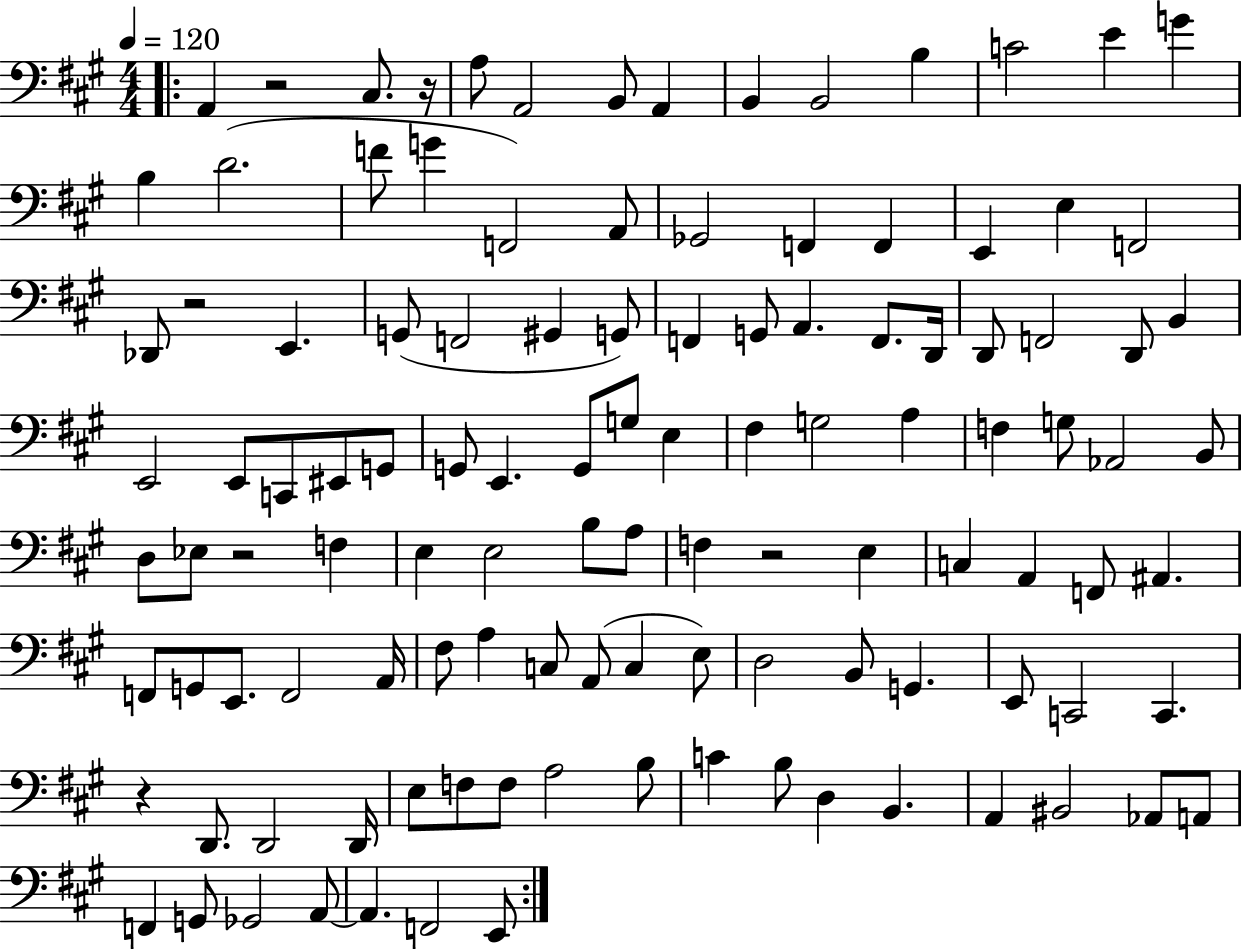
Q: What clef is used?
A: bass